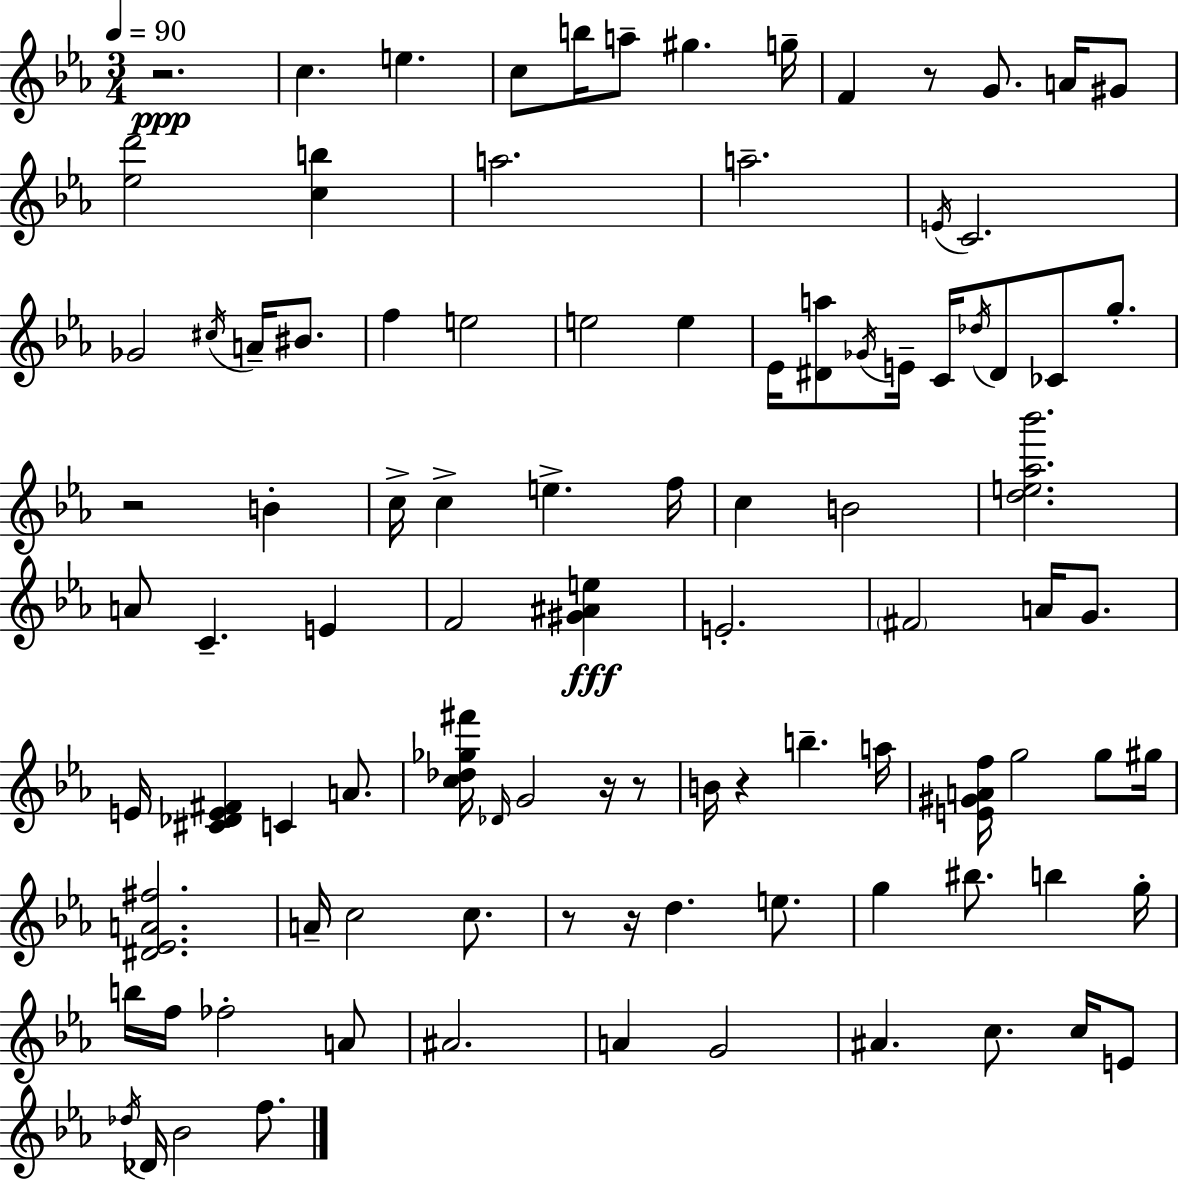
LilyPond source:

{
  \clef treble
  \numericTimeSignature
  \time 3/4
  \key ees \major
  \tempo 4 = 90
  r2.\ppp | c''4. e''4. | c''8 b''16 a''8-- gis''4. g''16-- | f'4 r8 g'8. a'16 gis'8 | \break <ees'' d'''>2 <c'' b''>4 | a''2. | a''2.-- | \acciaccatura { e'16 } c'2. | \break ges'2 \acciaccatura { cis''16 } a'16-- bis'8. | f''4 e''2 | e''2 e''4 | ees'16 <dis' a''>8 \acciaccatura { ges'16 } e'16-- c'16 \acciaccatura { des''16 } dis'8 ces'8 g''8.-. | \break r2 b'4-. | c''16-> c''4-> e''4.-> f''16 | c''4 b'2 | <d'' e'' aes'' bes'''>2. | \break a'8 c'4.-- e'4 | f'2 <gis' ais' e''>4\fff | e'2.-. | \parenthesize fis'2 a'16 g'8. | \break e'16 <cis' des' e' fis'>4 c'4 a'8. | <c'' des'' ges'' fis'''>16 \grace { des'16 } g'2 r16 r8 | b'16 r4 b''4.-- a''16 | <e' gis' a' f''>16 g''2 g''8 gis''16 | \break <dis' ees' a' fis''>2. | a'16-- c''2 c''8. | r8 r16 d''4. e''8. | g''4 bis''8. b''4 g''16-. | \break b''16 f''16 fes''2-. a'8 | ais'2. | a'4 g'2 | ais'4. c''8. c''16 e'8 | \break \acciaccatura { des''16 } des'16 bes'2 f''8. | \bar "|."
}